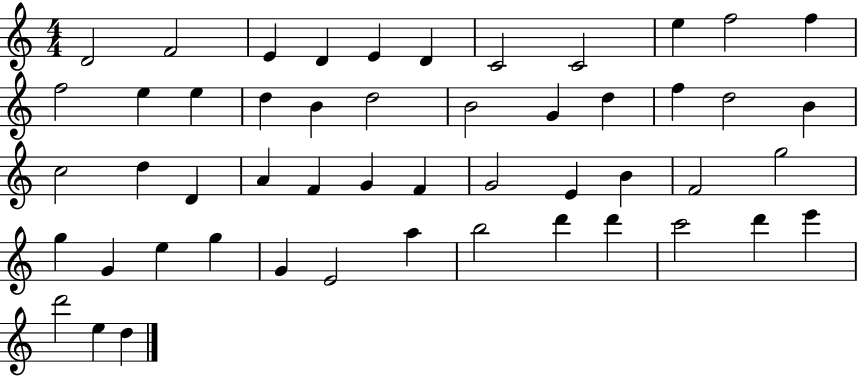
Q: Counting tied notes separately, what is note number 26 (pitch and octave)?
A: D4